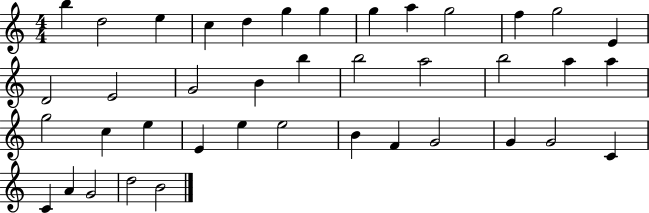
{
  \clef treble
  \numericTimeSignature
  \time 4/4
  \key c \major
  b''4 d''2 e''4 | c''4 d''4 g''4 g''4 | g''4 a''4 g''2 | f''4 g''2 e'4 | \break d'2 e'2 | g'2 b'4 b''4 | b''2 a''2 | b''2 a''4 a''4 | \break g''2 c''4 e''4 | e'4 e''4 e''2 | b'4 f'4 g'2 | g'4 g'2 c'4 | \break c'4 a'4 g'2 | d''2 b'2 | \bar "|."
}